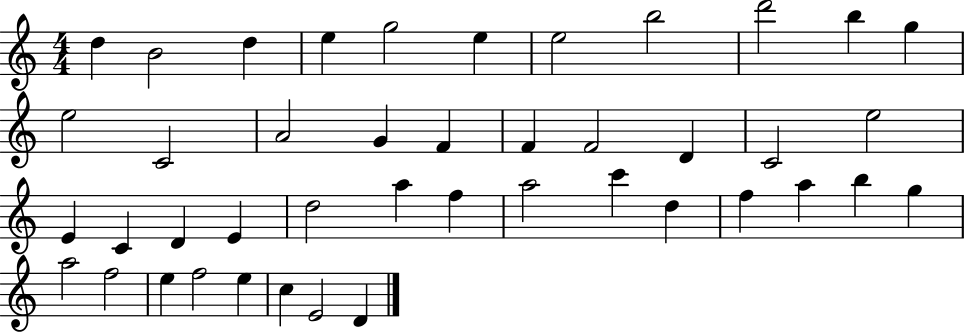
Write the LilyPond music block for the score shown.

{
  \clef treble
  \numericTimeSignature
  \time 4/4
  \key c \major
  d''4 b'2 d''4 | e''4 g''2 e''4 | e''2 b''2 | d'''2 b''4 g''4 | \break e''2 c'2 | a'2 g'4 f'4 | f'4 f'2 d'4 | c'2 e''2 | \break e'4 c'4 d'4 e'4 | d''2 a''4 f''4 | a''2 c'''4 d''4 | f''4 a''4 b''4 g''4 | \break a''2 f''2 | e''4 f''2 e''4 | c''4 e'2 d'4 | \bar "|."
}